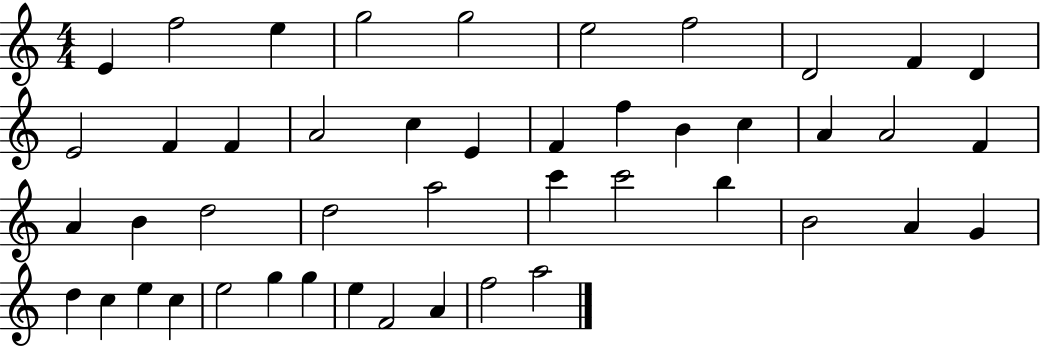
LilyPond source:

{
  \clef treble
  \numericTimeSignature
  \time 4/4
  \key c \major
  e'4 f''2 e''4 | g''2 g''2 | e''2 f''2 | d'2 f'4 d'4 | \break e'2 f'4 f'4 | a'2 c''4 e'4 | f'4 f''4 b'4 c''4 | a'4 a'2 f'4 | \break a'4 b'4 d''2 | d''2 a''2 | c'''4 c'''2 b''4 | b'2 a'4 g'4 | \break d''4 c''4 e''4 c''4 | e''2 g''4 g''4 | e''4 f'2 a'4 | f''2 a''2 | \break \bar "|."
}